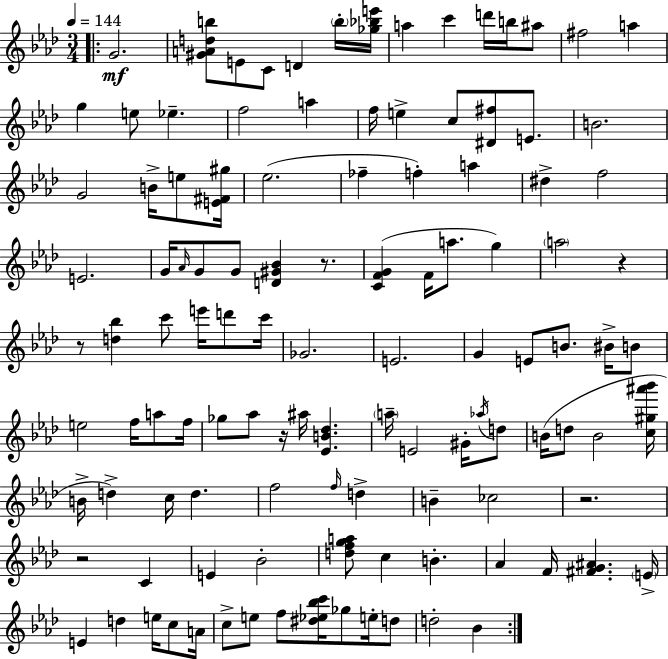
{
  \clef treble
  \numericTimeSignature
  \time 3/4
  \key aes \major
  \tempo 4 = 144
  \repeat volta 2 { \bar ".|:" g'2.\mf | <gis' a' d'' b''>8 e'8 c'8 d'4 \parenthesize b''16-. <ges'' bes'' e'''>16 | a''4 c'''4 d'''16 b''16 ais''8 | fis''2 a''4 | \break g''4 e''8 ees''4.-- | f''2 a''4 | f''16 e''4-> c''8 <dis' fis''>8 e'8. | b'2. | \break g'2 b'16-> e''8 <e' fis' gis''>16 | ees''2.( | fes''4-- f''4-.) a''4 | dis''4-> f''2 | \break e'2. | g'16 \grace { aes'16 } g'8 g'8 <d' gis' bes'>4 r8. | <c' f' g'>4( f'16 a''8. g''4) | \parenthesize a''2 r4 | \break r8 <d'' bes''>4 c'''8 e'''16 d'''8 c'''16 | ges'2. | e'2. | g'4 e'8 b'8. bis'16-> b'8 | \break e''2 f''16 a''8 f''16 | ges''8 aes''8 r16 ais''16 <ees' b' des''>4. | \parenthesize a''16-- e'2 gis'16-. \acciaccatura { aes''16 } d''8 | b'16( d''8 b'2 <c'' gis'' ais''' bes'''>16 | \break b'16-> d''4->) c''16 d''4. | f''2 \grace { f''16 } d''4-> | b'4-- ces''2 | r2. | \break r2 c'4 | e'4 bes'2-. | <d'' f'' g'' a''>8 c''4 b'4.-. | aes'4 f'16 <fis' g' ais'>4. \parenthesize e'16-> | \break e'4 d''4 e''16 c''8 a'16 | c''8-> e''8 f''8 <dis'' ees'' bes'' c'''>16 ges''8 e''16-. d''8 | d''2-. bes'4 | }
}